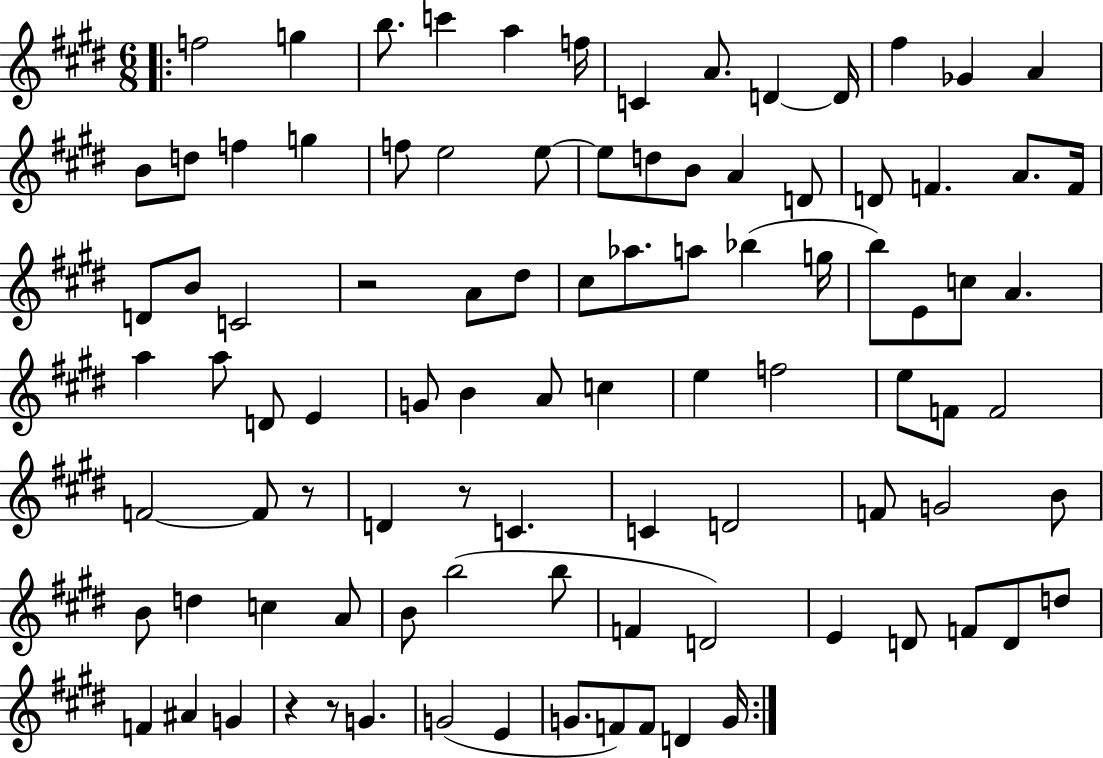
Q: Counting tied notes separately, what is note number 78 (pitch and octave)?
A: D4